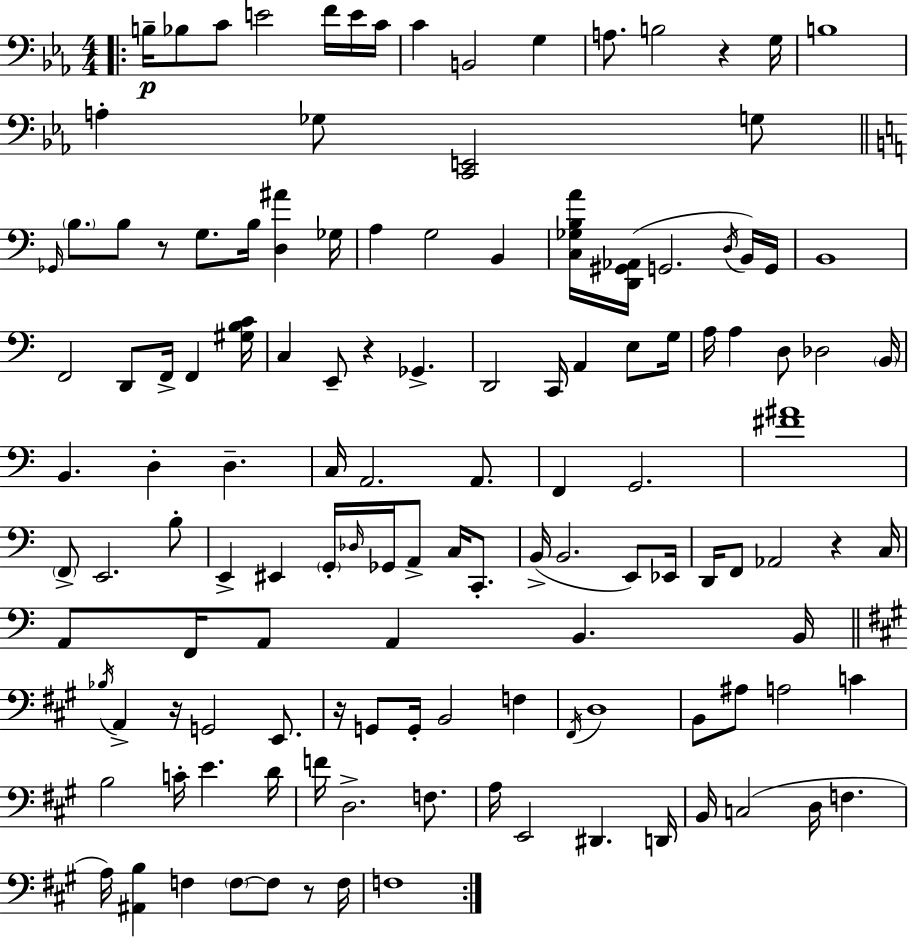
B3/s Bb3/e C4/e E4/h F4/s E4/s C4/s C4/q B2/h G3/q A3/e. B3/h R/q G3/s B3/w A3/q Gb3/e [C2,E2]/h G3/e {Gb2/s} B3/e. B3/e R/e G3/e. B3/s [D3,A#4]/q Gb3/s A3/q G3/h B2/q [C3,Gb3,B3,A4]/s [D2,G#2,Ab2]/s G2/h. {D3/s} B2/s G2/s B2/w F2/h D2/e F2/s F2/q [G#3,B3,C4]/s C3/q E2/e R/q Gb2/q. D2/h C2/s A2/q E3/e G3/s A3/s A3/q D3/e Db3/h B2/s B2/q. D3/q D3/q. C3/s A2/h. A2/e. F2/q G2/h. [F#4,A#4]/w F2/e E2/h. B3/e E2/q E#2/q G2/s {Db3/s} Gb2/s A2/e C3/s C2/e. B2/s B2/h. E2/e Eb2/s D2/s F2/e Ab2/h R/q C3/s A2/e F2/s A2/e A2/q B2/q. B2/s {Bb3/s} A2/q R/s G2/h E2/e. R/s G2/e G2/s B2/h F3/q {F#2/s} D3/w B2/e A#3/e A3/h C4/q B3/h C4/s E4/q. D4/s F4/s D3/h. F3/e. A3/s E2/h D#2/q. D2/s B2/s C3/h D3/s F3/q. A3/s [A#2,B3]/q F3/q F3/e F3/e R/e F3/s F3/w